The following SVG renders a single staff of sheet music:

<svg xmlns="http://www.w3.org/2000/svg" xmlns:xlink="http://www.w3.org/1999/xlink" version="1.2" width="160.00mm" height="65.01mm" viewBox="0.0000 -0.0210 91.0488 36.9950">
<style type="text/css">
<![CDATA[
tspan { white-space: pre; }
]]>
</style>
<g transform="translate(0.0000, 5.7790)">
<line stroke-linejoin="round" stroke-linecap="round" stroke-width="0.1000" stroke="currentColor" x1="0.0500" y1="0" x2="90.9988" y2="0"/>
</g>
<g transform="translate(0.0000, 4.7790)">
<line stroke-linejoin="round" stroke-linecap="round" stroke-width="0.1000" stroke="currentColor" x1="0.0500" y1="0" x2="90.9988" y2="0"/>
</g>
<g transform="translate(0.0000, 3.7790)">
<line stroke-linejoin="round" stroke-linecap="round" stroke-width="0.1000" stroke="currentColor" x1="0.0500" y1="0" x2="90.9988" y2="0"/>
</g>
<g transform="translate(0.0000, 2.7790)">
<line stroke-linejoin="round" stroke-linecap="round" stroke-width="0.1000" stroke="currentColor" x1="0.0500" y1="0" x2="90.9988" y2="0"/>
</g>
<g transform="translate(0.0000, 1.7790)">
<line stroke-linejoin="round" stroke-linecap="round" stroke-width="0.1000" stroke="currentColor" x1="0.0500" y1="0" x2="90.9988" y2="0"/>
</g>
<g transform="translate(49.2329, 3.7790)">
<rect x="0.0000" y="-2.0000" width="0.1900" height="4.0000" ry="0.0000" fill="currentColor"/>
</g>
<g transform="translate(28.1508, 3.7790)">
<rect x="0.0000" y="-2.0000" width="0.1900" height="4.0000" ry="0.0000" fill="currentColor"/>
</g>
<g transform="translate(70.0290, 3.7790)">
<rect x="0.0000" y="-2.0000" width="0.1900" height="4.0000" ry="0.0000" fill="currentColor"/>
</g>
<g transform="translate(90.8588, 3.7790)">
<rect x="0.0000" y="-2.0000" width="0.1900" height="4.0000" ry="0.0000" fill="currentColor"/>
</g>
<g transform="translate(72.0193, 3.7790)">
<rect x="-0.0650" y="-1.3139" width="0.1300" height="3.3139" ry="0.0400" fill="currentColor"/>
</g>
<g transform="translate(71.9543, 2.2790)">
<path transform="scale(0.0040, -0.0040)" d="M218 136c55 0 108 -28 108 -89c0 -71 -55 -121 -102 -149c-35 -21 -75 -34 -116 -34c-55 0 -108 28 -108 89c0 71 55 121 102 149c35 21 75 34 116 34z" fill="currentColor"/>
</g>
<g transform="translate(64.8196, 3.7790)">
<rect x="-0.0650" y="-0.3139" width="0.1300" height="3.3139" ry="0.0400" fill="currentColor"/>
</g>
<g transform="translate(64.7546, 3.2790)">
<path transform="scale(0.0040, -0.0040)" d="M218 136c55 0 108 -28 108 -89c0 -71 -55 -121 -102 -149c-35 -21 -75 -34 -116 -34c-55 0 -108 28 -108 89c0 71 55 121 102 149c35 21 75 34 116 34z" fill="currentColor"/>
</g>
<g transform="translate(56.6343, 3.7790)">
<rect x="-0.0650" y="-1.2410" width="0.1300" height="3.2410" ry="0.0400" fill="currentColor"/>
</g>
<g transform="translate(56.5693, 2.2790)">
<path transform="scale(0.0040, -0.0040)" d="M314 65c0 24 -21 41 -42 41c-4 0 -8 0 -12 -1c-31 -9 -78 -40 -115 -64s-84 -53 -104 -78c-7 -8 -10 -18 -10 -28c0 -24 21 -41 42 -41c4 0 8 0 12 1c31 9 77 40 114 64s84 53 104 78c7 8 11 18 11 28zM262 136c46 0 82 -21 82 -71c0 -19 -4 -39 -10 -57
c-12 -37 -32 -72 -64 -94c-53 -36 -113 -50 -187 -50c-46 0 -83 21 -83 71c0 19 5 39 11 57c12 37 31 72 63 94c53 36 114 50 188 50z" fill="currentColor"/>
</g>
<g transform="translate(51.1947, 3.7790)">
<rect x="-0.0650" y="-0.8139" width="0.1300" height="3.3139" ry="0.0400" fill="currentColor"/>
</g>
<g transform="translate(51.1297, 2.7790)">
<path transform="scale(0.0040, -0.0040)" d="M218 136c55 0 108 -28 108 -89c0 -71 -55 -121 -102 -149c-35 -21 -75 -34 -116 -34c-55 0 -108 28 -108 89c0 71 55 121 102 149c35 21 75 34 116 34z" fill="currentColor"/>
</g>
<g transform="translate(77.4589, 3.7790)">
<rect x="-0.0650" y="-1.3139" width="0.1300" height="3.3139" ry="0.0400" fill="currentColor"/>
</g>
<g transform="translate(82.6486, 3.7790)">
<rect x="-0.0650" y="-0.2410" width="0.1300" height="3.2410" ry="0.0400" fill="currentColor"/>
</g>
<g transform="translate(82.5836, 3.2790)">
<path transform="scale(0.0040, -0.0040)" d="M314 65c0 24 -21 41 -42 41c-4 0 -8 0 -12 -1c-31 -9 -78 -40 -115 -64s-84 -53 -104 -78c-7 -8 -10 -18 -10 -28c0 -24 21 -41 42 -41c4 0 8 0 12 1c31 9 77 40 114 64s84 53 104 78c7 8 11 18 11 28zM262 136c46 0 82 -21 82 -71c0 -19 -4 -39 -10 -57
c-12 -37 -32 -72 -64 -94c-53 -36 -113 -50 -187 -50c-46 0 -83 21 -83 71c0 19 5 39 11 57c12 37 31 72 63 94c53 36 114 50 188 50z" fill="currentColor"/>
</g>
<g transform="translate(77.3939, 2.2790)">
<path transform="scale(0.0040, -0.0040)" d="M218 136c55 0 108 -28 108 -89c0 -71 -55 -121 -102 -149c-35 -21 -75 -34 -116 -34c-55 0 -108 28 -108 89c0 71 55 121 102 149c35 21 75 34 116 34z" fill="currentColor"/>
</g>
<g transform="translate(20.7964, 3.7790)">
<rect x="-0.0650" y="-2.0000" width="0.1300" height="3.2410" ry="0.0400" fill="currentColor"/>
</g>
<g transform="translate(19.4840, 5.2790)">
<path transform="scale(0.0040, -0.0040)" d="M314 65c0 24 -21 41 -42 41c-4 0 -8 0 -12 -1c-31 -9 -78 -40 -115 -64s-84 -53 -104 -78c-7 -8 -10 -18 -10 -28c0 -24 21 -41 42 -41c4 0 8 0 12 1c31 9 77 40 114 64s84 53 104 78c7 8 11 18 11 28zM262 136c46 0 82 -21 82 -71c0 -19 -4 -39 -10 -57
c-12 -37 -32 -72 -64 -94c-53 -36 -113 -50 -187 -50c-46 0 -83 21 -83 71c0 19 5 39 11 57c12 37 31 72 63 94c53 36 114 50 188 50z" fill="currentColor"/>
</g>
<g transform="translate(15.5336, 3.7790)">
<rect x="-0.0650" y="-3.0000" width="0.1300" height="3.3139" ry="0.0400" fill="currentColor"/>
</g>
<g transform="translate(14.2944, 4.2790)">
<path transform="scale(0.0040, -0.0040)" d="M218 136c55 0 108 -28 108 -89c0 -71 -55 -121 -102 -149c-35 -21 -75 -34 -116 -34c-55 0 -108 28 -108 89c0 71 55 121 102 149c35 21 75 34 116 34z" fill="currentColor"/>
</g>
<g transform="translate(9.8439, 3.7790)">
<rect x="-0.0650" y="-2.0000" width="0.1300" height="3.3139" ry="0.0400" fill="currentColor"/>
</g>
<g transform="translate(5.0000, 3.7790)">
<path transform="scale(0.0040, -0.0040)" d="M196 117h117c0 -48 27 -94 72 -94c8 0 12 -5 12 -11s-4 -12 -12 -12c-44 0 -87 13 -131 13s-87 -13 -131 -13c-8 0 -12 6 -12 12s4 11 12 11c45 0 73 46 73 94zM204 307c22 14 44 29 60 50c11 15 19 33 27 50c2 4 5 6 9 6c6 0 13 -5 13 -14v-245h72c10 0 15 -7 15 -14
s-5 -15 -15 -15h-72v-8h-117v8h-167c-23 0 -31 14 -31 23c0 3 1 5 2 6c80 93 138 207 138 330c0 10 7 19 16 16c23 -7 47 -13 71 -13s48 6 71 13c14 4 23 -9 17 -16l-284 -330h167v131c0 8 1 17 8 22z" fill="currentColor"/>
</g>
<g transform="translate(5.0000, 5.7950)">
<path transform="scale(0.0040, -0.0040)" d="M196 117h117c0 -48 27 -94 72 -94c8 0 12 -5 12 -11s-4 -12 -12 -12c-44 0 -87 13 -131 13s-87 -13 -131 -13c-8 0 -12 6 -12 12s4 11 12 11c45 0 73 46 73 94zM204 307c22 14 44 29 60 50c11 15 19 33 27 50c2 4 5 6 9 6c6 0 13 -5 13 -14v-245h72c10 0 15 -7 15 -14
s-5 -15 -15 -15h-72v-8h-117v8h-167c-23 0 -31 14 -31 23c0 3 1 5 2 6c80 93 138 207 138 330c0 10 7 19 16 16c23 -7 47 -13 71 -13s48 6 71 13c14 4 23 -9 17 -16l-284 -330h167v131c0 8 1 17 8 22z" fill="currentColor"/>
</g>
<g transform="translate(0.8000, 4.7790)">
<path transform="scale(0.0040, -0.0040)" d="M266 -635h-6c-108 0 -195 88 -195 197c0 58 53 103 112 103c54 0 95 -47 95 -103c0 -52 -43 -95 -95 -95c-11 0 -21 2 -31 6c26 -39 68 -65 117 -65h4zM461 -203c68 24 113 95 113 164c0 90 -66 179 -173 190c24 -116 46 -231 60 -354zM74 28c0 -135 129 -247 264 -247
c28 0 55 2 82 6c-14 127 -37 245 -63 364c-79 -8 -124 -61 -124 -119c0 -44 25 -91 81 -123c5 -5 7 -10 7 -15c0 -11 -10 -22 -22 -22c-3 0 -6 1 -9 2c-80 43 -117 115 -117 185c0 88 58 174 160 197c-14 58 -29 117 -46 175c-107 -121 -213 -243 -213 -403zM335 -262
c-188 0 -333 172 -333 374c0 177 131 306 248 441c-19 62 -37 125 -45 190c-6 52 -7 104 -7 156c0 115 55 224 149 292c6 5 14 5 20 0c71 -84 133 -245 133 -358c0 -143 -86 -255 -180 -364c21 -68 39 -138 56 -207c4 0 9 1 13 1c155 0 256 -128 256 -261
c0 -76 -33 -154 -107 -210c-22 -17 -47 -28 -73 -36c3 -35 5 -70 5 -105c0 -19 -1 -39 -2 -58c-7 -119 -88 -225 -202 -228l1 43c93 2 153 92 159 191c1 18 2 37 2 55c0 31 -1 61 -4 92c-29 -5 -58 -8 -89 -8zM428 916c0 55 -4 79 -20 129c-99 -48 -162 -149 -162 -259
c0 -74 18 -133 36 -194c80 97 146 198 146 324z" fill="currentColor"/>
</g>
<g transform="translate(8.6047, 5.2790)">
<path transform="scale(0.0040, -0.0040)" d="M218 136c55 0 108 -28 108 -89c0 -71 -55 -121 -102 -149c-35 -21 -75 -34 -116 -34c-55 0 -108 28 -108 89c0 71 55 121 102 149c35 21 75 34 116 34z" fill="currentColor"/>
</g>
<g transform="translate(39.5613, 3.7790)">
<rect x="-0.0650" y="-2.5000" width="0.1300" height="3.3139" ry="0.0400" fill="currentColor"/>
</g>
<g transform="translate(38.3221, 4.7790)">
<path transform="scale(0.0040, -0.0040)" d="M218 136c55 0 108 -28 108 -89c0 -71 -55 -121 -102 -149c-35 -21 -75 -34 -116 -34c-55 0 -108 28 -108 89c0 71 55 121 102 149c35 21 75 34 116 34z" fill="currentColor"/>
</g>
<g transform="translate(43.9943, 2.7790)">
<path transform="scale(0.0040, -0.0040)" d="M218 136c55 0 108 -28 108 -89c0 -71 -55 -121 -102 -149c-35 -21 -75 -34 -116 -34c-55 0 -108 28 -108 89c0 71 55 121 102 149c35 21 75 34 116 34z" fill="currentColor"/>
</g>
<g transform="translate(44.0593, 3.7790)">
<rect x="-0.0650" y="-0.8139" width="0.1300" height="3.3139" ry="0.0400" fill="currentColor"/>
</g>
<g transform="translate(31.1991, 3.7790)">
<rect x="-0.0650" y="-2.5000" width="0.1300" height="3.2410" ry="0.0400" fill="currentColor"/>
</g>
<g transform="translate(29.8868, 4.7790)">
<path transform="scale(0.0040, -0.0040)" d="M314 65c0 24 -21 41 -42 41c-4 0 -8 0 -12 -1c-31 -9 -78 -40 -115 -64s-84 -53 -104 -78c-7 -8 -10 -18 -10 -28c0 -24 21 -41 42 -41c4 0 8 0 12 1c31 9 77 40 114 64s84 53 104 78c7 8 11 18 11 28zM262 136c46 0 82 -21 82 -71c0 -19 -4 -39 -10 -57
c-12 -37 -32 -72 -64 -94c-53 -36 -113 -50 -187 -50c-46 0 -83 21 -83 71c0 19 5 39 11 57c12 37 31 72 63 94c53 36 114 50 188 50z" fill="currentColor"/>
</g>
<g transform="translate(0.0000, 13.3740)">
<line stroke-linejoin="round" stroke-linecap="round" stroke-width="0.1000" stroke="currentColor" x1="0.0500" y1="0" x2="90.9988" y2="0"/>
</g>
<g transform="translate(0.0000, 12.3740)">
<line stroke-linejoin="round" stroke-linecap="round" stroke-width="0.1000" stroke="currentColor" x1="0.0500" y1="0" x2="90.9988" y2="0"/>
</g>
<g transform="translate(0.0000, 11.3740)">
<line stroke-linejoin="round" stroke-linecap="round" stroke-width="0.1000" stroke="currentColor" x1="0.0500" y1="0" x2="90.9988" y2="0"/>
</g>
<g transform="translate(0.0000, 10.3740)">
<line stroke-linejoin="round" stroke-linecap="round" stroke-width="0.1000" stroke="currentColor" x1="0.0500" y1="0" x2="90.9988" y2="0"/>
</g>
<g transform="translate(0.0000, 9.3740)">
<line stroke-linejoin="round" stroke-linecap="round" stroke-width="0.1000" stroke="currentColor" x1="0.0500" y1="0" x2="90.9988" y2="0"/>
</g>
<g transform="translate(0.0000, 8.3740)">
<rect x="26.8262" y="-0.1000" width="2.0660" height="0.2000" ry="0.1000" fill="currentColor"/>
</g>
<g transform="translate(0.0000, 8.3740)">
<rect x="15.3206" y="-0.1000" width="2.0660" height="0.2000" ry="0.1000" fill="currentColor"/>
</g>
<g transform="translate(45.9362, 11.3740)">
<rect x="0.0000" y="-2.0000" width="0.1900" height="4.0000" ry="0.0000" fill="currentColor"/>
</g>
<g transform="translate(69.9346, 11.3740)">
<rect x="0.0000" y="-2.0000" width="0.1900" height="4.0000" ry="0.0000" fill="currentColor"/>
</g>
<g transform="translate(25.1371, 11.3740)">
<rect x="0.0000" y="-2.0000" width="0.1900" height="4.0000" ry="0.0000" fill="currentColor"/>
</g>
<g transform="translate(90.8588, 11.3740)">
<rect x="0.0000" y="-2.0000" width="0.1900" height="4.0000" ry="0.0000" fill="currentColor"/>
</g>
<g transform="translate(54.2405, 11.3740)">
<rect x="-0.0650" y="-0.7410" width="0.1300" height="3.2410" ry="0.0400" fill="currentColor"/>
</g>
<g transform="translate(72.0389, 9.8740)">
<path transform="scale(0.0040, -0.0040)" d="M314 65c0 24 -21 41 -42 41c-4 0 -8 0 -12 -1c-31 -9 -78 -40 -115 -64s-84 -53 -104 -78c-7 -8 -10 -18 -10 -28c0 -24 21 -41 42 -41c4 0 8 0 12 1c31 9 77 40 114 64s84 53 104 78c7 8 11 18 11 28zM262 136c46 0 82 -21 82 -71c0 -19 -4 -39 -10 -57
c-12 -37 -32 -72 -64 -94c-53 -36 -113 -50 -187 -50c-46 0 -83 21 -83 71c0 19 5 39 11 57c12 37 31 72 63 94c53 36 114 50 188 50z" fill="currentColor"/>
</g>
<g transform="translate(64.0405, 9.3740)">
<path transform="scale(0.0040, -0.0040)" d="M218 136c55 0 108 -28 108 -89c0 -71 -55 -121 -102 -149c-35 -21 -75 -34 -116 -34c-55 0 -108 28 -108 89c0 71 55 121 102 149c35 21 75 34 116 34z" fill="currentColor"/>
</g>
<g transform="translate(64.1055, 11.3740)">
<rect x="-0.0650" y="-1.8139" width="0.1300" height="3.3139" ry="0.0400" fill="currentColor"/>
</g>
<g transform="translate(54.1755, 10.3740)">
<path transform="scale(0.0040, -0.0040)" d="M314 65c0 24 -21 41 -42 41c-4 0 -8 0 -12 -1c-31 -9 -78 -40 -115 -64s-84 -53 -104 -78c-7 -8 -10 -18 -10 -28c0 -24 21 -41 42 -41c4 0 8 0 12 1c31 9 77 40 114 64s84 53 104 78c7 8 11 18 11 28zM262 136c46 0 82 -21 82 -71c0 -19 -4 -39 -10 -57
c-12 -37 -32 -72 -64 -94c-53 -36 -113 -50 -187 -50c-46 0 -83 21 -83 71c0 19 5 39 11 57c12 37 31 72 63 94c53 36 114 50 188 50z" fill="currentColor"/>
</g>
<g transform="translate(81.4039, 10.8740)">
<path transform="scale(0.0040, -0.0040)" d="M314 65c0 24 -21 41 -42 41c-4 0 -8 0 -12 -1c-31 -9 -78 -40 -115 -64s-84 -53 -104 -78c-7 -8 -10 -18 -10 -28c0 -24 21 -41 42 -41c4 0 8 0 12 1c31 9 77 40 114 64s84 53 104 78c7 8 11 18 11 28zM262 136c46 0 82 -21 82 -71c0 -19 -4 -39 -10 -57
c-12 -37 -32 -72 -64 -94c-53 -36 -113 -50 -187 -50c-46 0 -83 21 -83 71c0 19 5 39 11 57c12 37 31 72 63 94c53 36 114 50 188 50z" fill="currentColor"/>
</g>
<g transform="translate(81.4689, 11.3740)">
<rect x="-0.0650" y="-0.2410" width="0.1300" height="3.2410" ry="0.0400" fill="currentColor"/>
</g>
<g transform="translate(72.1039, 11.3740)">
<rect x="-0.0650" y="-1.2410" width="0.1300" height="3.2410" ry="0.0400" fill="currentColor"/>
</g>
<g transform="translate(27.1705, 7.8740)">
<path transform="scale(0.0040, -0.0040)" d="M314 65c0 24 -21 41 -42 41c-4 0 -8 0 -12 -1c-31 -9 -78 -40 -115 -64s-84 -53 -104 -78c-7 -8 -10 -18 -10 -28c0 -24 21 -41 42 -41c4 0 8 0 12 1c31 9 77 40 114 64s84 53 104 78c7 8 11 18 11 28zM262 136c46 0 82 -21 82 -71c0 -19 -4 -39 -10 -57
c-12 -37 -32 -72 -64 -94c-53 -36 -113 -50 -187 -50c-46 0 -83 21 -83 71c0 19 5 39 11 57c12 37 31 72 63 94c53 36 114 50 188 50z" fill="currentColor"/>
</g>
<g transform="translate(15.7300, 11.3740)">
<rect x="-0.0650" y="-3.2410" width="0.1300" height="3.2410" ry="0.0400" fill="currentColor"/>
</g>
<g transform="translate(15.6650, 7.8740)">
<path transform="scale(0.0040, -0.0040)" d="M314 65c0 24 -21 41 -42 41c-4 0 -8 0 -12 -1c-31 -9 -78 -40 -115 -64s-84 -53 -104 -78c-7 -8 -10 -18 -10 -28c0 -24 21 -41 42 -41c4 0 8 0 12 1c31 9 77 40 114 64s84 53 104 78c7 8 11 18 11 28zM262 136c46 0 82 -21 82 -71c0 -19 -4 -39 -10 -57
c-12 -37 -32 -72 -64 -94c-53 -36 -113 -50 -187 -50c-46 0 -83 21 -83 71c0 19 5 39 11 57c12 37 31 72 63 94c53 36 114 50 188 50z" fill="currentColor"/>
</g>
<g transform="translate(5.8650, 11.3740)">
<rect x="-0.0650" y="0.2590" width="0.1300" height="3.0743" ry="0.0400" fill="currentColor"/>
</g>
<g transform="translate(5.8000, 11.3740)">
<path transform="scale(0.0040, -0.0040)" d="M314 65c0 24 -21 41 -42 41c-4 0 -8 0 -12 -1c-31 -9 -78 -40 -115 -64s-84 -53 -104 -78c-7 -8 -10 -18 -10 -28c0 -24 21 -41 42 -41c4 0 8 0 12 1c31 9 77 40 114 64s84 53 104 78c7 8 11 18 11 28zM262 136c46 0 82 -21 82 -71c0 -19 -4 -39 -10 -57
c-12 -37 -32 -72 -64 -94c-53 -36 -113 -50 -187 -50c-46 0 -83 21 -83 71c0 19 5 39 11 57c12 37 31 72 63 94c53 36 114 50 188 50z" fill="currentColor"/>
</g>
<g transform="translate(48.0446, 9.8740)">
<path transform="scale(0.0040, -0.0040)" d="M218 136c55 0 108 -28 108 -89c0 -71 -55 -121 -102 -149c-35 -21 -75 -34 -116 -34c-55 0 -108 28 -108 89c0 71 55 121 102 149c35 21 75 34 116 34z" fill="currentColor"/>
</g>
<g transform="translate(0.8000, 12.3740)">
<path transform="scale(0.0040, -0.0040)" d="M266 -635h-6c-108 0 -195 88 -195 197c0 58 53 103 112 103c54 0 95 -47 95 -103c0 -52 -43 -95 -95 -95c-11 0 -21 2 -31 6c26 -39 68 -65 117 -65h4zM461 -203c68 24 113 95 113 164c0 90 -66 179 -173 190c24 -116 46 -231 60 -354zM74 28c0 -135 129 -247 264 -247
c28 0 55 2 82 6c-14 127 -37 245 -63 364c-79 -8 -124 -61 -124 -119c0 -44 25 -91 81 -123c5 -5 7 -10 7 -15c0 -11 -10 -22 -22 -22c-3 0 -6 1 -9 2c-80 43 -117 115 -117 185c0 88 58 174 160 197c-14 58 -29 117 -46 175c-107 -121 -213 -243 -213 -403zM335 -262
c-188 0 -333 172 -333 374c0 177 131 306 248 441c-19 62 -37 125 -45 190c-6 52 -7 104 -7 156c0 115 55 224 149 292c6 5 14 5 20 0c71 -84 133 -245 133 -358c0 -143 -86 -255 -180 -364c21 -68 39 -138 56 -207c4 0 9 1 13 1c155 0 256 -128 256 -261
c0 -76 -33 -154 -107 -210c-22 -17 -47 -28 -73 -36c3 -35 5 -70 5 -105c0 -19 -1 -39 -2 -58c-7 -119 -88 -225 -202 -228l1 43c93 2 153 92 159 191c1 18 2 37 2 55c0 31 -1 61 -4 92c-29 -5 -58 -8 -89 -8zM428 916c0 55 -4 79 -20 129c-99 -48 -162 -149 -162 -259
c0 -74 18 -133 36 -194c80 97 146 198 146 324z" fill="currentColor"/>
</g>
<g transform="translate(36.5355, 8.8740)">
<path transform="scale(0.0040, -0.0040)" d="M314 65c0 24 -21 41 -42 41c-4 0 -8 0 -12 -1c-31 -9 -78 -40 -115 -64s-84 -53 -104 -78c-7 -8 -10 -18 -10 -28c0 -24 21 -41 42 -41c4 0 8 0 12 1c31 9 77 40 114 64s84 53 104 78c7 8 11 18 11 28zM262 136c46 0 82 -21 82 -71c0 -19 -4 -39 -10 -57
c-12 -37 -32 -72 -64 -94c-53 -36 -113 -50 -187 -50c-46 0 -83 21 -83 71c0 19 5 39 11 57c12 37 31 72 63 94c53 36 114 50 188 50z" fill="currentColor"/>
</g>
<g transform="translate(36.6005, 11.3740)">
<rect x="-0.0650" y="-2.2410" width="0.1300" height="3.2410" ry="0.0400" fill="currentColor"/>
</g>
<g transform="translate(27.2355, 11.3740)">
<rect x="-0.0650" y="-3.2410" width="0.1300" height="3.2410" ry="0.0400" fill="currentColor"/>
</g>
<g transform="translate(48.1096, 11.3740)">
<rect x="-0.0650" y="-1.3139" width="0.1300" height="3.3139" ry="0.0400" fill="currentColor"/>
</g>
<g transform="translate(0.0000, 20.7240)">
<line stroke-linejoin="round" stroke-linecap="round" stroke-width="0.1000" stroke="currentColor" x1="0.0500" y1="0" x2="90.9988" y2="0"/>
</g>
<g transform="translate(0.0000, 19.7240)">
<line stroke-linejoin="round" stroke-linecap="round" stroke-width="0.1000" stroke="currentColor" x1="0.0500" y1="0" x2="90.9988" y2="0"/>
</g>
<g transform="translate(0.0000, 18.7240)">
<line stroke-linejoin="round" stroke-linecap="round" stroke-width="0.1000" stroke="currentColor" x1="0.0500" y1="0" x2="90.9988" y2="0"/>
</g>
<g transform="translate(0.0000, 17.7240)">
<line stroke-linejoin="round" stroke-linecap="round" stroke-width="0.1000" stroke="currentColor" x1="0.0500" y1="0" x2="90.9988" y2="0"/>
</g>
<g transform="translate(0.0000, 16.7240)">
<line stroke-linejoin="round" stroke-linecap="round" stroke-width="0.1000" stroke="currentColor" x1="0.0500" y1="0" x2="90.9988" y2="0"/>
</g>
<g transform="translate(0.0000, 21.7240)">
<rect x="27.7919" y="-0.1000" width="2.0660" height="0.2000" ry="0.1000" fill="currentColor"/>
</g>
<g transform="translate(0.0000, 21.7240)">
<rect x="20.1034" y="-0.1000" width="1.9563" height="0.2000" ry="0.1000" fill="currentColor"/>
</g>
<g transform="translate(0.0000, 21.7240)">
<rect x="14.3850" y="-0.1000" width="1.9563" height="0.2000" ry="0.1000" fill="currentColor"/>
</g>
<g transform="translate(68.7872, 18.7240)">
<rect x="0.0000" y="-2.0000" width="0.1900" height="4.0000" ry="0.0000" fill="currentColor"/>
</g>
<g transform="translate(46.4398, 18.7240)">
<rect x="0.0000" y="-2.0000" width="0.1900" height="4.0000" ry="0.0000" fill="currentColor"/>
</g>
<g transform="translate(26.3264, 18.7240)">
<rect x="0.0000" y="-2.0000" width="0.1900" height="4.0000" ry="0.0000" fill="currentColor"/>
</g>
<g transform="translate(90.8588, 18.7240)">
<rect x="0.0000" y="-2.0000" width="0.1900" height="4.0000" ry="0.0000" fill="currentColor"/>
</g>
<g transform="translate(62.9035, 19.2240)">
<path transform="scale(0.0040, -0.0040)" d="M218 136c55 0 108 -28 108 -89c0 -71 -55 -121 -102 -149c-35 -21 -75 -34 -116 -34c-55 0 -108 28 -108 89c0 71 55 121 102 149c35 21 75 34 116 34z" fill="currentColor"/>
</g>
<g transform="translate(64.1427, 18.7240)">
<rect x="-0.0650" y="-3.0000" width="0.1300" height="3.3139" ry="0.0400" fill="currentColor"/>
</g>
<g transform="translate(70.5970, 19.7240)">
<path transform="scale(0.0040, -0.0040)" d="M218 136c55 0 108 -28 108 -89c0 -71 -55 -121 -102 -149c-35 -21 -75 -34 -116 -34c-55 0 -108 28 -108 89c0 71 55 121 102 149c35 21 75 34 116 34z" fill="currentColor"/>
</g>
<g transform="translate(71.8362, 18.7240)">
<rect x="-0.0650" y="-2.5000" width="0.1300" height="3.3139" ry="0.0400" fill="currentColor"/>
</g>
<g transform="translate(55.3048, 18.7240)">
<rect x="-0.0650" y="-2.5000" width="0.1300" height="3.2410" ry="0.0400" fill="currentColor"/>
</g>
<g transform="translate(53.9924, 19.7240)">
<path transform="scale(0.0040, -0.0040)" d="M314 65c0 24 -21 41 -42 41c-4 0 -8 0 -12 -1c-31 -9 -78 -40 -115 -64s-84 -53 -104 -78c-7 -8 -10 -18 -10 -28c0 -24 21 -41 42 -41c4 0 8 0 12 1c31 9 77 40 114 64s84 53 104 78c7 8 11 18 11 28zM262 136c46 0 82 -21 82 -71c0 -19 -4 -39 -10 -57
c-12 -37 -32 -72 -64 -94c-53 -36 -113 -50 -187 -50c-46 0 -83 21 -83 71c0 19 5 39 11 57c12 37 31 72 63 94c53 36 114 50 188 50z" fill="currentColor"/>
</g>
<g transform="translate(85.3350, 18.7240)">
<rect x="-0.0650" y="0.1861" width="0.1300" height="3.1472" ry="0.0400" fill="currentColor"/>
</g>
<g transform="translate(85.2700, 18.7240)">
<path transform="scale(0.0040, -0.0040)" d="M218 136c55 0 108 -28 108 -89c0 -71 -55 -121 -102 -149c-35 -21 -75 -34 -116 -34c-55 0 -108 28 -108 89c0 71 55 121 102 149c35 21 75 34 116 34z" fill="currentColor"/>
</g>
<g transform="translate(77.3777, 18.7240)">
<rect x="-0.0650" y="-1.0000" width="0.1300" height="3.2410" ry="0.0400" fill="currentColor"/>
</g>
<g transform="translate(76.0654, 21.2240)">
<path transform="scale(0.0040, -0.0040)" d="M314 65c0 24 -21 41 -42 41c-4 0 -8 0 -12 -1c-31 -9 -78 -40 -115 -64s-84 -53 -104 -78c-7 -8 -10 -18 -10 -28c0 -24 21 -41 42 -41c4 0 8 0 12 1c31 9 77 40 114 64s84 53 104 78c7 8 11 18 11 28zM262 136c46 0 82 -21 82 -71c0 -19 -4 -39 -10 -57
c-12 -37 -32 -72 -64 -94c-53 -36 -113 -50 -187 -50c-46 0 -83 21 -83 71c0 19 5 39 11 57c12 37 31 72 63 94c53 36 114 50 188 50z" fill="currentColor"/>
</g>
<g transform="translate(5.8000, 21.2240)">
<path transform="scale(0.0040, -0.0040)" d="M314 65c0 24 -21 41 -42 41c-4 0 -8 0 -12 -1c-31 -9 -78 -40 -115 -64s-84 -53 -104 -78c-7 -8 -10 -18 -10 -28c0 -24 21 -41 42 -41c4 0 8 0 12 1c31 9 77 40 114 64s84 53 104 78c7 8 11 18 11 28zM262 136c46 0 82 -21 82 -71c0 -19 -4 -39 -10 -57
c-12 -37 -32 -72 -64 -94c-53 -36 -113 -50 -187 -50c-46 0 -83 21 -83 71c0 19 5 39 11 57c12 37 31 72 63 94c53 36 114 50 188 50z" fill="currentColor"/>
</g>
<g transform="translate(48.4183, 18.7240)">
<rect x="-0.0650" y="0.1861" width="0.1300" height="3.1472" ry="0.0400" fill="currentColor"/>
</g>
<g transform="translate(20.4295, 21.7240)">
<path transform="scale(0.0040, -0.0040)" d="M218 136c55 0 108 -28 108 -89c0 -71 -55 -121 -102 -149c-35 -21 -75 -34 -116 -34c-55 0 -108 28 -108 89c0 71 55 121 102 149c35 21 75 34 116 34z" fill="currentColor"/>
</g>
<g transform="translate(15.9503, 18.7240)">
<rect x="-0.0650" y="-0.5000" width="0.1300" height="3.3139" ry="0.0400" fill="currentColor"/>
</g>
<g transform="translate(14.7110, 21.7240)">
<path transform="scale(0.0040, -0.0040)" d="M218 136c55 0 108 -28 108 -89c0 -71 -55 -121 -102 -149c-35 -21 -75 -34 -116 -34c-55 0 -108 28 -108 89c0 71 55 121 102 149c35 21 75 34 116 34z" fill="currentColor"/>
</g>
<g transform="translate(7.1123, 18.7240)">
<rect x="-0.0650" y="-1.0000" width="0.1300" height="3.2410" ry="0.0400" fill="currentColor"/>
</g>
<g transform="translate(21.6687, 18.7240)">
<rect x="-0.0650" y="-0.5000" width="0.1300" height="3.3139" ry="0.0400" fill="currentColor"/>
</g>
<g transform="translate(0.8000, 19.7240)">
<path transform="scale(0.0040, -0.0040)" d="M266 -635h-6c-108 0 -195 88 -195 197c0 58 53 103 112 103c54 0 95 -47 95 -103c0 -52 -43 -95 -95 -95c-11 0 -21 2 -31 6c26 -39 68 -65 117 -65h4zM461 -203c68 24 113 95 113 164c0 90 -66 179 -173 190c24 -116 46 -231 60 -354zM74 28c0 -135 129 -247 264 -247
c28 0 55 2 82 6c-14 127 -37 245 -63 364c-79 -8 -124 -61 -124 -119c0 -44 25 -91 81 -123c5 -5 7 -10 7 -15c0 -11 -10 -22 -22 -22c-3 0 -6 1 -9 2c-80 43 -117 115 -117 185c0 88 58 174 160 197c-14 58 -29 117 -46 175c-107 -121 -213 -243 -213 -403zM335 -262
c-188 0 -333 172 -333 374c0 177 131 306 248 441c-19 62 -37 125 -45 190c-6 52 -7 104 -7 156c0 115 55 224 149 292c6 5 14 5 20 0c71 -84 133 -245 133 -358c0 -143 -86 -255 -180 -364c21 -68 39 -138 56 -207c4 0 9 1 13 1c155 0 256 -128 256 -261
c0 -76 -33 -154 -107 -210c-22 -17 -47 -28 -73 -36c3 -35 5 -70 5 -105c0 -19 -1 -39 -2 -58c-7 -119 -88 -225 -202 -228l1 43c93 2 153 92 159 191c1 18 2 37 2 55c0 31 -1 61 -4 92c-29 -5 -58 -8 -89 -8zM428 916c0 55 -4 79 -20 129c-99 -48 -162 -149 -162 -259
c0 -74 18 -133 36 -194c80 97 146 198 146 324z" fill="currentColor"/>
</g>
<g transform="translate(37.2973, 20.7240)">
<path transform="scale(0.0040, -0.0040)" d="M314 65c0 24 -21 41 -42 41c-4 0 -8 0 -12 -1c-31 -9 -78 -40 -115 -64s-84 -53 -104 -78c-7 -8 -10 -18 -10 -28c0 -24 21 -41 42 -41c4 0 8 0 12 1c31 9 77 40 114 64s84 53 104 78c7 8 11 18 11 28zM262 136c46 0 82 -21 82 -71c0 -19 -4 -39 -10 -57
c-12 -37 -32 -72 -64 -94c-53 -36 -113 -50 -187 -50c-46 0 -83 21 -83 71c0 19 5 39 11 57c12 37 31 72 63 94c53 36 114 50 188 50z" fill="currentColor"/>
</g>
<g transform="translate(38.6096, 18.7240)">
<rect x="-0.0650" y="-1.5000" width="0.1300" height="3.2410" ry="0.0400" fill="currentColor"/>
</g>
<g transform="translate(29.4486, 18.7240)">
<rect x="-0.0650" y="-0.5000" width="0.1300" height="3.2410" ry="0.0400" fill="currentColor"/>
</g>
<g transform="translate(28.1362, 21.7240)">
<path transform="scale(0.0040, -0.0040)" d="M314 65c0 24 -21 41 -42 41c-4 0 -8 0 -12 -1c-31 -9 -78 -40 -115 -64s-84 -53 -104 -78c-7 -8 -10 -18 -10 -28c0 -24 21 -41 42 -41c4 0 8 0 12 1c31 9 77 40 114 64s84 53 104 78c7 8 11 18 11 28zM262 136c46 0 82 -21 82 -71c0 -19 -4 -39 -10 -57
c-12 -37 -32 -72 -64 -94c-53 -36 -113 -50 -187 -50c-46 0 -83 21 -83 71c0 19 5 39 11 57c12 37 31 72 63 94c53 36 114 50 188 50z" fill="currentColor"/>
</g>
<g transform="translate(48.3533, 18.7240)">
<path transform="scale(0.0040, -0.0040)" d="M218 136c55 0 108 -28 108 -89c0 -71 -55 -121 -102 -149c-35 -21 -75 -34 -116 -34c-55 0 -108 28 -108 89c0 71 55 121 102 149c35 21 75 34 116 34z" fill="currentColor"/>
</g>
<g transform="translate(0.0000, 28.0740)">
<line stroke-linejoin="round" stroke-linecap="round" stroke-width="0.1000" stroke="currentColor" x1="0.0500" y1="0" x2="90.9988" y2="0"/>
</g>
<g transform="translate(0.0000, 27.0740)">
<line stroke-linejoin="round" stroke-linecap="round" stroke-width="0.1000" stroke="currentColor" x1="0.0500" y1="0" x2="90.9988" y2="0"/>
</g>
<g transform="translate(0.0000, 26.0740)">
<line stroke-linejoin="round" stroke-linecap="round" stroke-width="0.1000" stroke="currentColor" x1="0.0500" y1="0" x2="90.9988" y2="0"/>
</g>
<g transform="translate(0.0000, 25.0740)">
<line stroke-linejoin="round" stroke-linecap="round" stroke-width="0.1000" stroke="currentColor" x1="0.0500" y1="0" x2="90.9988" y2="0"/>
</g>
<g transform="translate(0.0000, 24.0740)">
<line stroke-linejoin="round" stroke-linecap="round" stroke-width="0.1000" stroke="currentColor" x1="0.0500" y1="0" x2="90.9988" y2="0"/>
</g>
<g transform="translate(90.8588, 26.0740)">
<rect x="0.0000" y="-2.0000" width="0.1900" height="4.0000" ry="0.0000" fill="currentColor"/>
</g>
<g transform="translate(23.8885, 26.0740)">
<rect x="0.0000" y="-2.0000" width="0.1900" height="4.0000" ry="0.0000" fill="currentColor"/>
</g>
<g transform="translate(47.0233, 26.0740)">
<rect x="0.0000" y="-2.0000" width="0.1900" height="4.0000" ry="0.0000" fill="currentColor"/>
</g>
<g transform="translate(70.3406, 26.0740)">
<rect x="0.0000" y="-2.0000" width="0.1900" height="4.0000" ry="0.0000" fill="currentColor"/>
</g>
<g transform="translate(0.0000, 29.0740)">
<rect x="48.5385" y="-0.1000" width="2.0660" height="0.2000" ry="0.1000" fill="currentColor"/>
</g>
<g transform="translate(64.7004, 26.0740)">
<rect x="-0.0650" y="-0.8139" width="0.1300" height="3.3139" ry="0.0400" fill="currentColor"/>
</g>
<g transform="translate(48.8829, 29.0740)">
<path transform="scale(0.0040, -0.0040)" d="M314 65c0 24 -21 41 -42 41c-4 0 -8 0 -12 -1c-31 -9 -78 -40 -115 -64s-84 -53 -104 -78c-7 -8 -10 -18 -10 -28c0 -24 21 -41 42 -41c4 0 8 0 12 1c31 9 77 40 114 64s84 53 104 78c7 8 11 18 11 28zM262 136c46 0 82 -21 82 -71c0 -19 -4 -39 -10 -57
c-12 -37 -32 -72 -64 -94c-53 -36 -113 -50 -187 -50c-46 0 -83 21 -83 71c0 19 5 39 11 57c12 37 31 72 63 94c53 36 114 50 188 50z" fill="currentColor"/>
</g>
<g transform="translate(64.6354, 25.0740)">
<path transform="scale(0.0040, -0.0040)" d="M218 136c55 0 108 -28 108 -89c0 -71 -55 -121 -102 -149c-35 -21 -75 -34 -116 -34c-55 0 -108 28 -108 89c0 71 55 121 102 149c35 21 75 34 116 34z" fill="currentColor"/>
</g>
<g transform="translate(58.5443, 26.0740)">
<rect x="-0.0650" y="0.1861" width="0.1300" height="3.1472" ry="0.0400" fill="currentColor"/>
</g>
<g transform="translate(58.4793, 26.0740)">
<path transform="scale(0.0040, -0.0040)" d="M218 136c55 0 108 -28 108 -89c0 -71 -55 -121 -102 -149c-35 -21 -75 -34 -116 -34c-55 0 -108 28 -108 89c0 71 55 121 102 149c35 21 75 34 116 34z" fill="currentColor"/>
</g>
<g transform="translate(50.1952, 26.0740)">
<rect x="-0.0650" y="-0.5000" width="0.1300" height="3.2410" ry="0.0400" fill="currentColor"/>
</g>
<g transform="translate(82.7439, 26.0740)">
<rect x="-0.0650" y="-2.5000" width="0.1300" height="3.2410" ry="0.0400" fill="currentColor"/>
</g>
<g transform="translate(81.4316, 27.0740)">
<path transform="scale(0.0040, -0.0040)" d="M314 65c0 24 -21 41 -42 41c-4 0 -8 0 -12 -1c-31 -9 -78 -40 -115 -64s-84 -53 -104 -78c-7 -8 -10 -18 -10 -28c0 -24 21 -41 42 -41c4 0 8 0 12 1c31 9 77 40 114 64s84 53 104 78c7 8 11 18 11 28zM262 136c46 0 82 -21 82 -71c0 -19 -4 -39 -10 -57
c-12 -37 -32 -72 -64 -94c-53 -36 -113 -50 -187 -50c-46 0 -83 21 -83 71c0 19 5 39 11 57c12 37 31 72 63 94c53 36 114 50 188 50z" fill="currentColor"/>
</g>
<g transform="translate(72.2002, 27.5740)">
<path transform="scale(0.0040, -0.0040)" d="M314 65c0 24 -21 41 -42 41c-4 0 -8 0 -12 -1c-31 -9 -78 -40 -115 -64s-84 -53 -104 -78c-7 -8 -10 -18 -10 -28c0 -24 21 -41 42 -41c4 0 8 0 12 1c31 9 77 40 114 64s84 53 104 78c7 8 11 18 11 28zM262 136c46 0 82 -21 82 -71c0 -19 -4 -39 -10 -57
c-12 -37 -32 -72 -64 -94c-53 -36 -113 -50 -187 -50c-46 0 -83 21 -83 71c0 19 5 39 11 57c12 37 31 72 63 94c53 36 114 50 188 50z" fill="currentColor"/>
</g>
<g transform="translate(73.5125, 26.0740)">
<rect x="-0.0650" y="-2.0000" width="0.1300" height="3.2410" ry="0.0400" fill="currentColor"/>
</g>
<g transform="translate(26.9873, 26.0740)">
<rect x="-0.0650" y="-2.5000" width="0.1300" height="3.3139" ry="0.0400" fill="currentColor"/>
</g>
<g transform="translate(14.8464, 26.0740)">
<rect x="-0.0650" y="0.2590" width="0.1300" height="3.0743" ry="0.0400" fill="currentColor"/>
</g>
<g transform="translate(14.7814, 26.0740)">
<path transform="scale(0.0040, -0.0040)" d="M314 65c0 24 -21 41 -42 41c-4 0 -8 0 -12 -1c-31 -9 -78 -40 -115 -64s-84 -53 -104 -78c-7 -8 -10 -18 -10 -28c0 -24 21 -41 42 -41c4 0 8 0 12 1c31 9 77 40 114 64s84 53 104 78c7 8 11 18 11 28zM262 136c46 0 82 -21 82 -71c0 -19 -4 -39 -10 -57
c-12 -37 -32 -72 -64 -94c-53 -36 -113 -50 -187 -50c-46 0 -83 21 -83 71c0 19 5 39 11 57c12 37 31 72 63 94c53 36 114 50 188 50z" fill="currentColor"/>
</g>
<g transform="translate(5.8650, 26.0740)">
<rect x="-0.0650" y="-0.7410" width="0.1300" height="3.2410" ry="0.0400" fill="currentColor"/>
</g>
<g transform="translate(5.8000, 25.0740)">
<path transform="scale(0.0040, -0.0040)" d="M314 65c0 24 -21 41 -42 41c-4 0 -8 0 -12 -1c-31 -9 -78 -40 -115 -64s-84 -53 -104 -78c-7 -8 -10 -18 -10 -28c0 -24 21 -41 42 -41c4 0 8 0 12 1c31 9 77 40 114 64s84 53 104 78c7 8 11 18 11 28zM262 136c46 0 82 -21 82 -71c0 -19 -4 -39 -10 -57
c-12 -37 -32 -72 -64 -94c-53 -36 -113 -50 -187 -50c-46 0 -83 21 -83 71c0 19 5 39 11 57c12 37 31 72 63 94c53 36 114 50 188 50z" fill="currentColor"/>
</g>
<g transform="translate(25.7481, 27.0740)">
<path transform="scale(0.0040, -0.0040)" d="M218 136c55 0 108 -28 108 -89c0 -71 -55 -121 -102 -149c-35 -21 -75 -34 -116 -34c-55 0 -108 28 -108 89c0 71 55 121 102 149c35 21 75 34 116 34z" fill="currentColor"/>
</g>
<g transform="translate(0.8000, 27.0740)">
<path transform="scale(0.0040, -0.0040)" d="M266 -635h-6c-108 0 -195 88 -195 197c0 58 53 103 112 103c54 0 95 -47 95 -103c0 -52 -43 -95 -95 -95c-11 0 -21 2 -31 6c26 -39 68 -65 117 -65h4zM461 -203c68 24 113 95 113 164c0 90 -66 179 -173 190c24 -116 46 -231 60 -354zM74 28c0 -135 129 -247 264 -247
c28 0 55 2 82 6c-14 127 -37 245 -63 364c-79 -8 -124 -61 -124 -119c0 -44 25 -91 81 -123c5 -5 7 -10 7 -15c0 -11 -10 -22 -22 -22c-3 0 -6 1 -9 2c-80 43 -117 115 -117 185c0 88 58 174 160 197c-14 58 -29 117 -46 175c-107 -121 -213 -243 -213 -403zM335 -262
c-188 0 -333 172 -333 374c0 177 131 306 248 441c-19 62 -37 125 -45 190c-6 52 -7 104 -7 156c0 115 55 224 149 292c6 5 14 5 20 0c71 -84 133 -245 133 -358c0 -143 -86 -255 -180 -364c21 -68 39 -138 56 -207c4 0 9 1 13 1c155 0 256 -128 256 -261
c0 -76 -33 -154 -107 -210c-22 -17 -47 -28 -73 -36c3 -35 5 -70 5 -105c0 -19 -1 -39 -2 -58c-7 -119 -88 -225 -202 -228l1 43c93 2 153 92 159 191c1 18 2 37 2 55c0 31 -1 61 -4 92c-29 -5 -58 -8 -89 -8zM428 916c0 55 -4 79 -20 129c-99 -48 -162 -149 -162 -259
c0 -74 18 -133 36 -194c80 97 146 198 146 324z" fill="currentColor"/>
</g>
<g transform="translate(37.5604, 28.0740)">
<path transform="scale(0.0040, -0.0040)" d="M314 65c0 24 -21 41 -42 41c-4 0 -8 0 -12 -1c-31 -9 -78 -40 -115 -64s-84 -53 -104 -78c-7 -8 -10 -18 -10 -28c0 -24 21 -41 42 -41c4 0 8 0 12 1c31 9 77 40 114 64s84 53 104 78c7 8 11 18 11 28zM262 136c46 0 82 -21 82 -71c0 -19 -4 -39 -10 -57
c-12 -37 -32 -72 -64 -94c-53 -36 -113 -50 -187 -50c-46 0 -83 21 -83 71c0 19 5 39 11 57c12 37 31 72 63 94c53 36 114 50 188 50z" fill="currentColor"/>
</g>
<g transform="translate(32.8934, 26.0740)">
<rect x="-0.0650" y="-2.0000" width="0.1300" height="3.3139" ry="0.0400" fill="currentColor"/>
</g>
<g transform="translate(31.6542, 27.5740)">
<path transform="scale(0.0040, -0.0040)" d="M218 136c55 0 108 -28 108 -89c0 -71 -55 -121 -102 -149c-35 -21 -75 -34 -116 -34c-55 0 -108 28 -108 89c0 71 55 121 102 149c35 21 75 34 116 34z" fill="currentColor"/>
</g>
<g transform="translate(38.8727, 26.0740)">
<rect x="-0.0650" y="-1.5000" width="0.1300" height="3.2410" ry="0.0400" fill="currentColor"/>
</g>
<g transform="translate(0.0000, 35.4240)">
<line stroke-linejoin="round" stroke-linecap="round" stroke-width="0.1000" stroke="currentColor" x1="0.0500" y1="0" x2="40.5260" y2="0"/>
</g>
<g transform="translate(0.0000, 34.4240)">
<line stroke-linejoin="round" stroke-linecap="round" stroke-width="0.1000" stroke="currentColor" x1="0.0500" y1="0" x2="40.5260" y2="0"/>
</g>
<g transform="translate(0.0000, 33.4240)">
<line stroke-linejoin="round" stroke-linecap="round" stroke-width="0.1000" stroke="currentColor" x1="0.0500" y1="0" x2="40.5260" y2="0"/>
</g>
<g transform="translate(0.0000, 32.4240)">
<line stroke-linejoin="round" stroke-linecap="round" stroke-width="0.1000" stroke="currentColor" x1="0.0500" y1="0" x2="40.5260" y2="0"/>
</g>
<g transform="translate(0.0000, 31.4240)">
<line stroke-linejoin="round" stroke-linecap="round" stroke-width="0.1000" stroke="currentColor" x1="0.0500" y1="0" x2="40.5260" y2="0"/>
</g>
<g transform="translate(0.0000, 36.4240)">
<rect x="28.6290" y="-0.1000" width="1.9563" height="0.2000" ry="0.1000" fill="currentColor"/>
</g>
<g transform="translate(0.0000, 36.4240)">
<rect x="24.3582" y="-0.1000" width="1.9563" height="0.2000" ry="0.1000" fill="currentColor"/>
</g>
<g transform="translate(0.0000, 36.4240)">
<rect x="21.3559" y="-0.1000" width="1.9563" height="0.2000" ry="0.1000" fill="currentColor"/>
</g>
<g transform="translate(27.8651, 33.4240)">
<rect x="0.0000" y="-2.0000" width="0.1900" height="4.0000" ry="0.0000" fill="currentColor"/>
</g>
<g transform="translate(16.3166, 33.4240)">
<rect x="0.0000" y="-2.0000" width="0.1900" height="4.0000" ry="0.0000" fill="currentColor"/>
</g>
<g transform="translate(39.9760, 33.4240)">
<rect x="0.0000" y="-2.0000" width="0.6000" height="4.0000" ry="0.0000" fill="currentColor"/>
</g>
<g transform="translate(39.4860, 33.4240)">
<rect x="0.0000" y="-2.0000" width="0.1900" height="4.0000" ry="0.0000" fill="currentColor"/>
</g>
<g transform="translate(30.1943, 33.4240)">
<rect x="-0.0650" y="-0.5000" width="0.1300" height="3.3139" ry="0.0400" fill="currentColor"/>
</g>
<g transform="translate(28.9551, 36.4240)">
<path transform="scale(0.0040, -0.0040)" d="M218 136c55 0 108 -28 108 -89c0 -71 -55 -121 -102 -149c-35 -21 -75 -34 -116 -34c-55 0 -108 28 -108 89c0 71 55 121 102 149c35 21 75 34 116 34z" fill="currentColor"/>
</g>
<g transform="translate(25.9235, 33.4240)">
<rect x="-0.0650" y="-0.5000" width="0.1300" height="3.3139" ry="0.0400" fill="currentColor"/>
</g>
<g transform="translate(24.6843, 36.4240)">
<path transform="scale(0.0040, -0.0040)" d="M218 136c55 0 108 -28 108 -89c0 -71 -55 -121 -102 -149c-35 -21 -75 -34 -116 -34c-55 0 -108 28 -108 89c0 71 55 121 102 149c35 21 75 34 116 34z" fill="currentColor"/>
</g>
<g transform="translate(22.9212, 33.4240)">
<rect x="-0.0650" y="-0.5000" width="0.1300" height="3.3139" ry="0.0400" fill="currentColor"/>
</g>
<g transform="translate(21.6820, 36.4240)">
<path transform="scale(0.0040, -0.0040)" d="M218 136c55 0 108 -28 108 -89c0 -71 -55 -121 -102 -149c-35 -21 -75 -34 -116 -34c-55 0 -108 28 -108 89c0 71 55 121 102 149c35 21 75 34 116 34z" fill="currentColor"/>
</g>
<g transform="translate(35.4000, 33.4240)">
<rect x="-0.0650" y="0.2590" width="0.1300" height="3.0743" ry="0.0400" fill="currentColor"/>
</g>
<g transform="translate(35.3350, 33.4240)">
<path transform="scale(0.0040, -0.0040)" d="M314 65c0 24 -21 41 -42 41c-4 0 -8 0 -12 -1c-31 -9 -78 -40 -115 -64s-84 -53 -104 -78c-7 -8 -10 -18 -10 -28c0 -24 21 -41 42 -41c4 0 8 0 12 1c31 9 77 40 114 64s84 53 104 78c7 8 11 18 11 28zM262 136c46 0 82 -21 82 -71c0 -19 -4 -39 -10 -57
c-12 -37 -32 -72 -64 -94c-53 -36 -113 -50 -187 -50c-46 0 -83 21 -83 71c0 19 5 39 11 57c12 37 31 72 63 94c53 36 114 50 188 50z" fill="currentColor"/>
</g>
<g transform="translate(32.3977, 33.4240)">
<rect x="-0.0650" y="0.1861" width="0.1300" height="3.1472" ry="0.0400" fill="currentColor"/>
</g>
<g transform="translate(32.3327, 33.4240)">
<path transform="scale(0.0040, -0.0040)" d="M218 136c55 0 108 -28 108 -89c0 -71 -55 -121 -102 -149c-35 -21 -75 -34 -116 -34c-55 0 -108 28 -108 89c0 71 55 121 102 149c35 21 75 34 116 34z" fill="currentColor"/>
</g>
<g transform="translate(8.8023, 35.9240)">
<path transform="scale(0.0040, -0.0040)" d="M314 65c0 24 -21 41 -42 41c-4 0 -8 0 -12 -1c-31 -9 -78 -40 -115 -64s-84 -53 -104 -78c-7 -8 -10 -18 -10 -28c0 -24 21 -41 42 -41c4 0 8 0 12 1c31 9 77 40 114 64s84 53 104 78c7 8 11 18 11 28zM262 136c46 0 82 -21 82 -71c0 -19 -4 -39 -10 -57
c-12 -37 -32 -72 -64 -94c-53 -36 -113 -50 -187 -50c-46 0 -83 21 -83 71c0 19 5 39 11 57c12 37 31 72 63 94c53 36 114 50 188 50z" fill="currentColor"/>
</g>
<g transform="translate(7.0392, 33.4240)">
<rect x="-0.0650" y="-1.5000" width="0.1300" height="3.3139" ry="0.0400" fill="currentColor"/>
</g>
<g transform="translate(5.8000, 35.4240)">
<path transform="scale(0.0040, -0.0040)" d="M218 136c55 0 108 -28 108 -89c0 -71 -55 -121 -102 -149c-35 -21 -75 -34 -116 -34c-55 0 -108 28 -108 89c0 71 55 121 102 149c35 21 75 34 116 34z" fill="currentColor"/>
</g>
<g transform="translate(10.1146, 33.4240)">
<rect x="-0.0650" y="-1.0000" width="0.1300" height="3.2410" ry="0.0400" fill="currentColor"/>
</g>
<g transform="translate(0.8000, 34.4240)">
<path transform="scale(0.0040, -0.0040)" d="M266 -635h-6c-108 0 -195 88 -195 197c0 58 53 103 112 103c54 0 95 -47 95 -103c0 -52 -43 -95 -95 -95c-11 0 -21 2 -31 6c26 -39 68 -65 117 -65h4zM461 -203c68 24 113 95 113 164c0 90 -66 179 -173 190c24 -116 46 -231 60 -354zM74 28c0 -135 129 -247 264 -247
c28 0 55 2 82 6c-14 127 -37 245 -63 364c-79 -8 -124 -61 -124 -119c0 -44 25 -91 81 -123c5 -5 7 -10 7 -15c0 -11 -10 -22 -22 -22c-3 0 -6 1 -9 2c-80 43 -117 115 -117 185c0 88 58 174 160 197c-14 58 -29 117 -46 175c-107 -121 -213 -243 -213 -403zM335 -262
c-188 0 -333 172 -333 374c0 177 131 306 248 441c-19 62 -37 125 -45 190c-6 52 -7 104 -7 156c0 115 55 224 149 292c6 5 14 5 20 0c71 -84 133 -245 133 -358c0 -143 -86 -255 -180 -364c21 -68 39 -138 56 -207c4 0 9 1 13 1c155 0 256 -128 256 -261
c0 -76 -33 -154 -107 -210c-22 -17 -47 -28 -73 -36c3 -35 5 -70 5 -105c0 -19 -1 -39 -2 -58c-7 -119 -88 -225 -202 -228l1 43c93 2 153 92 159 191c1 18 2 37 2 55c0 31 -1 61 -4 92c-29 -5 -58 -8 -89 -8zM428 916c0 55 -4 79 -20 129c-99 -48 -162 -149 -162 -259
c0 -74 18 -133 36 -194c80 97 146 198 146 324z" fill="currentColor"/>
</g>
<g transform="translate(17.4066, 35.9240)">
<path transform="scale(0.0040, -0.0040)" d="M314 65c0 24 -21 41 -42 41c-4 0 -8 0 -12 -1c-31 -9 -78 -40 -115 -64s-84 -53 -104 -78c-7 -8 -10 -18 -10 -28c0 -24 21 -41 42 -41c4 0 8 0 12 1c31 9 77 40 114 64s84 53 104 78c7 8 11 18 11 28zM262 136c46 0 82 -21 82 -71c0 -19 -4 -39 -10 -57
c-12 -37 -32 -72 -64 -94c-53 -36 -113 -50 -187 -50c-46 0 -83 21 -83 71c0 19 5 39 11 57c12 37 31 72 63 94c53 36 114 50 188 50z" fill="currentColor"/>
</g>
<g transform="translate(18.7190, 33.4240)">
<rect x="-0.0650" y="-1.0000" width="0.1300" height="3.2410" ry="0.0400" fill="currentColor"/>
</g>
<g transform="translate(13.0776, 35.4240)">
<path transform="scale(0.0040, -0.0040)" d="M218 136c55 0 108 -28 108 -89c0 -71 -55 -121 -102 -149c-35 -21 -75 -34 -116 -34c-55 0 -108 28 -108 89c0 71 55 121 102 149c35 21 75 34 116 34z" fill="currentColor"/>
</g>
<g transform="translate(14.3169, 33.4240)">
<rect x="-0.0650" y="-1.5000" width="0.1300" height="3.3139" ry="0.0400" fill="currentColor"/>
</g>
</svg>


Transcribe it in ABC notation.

X:1
T:
M:4/4
L:1/8
K:C
F2 A2 F4 | G4 G2 d2 | d2 e4 c2 | e2 e2 c4 |
B4 b4 | b4 g4 | e2 d4 f2 | e4 c4 |
D4 C2 C2 | C4 E4 | B2 G4 A2 | G2 D4 B2 |
d4 B4 | G2 F2 E4 | C4 B2 d2 | F4 G4 |
E2 D4 E2 | D4 C2 C2 | C2 B2 B4 |]